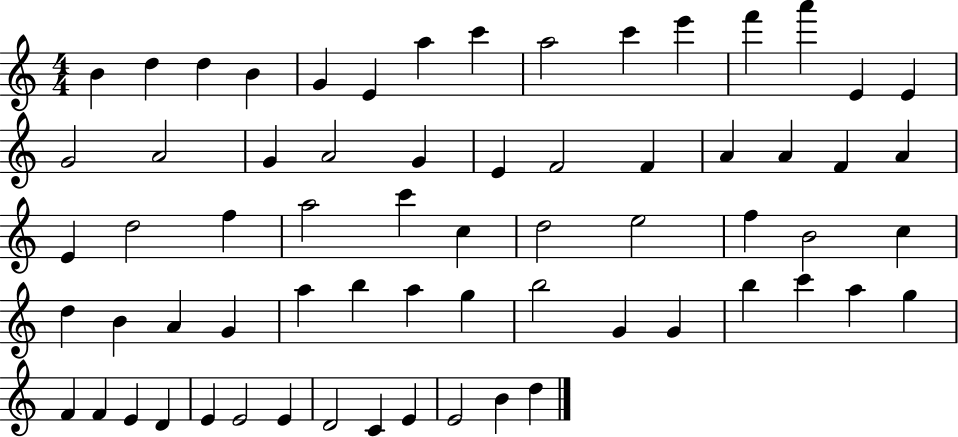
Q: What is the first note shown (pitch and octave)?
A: B4